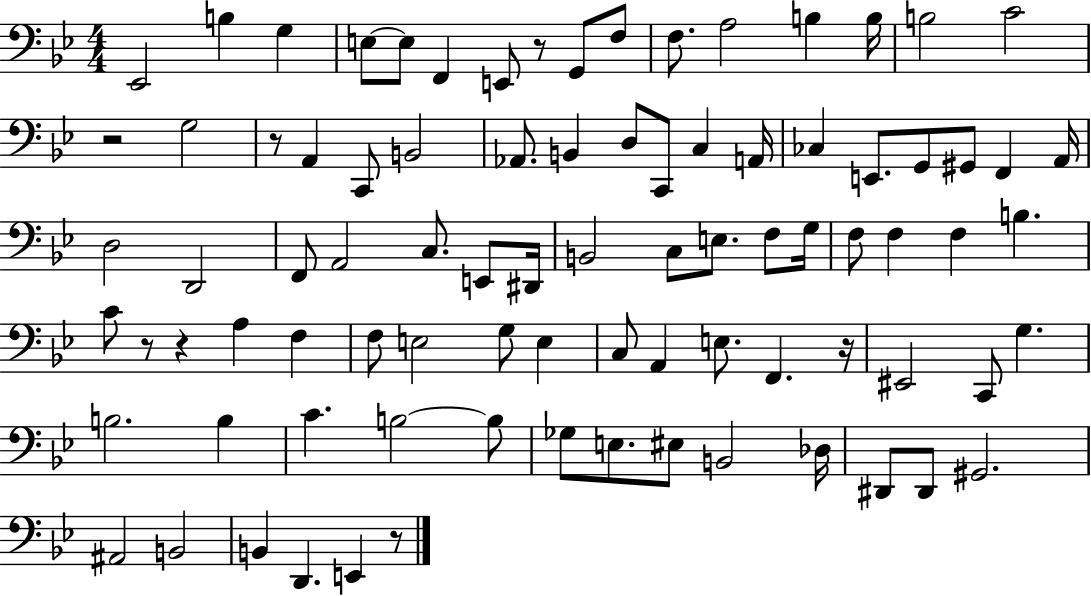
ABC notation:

X:1
T:
M:4/4
L:1/8
K:Bb clef=bass
E,,4 =B,2 G,2 | =E,- =E, F,,2 =E,, z G,, F, | F,3/2 A,4 =B,2 =B,/2 | =B,4 C4 |
z4 G,4 | z A,,2 C,, =B,,4 | _A,,3/2 =B,,2 D, C,, C,2 =A,,/2 | _C,2 =E,,3/2 G,, ^G,, F,,2 A,,/2 |
D,4 D,,4 | F,, A,,4 C,3/2 =E,, ^D,,/2 | =B,,4 C, =E,3/2 F, G,/2 | F, F,2 F,2 =B,3 |
C z z2 A,2 F,2 | F, =E,4 G, =E,2 | C, A,,2 =E,3/2 F,,3 z/2 | ^E,,4 C,, G,3 |
=B,6 =B,2 | C3 =B,4- =B, | _G, =E,3/2 ^E, =B,,4 _D,/2 | ^D,, ^D,, ^G,,6 |
^A,,4 =B,,4 | =B,,2 D,,3 =E,,2 z |]